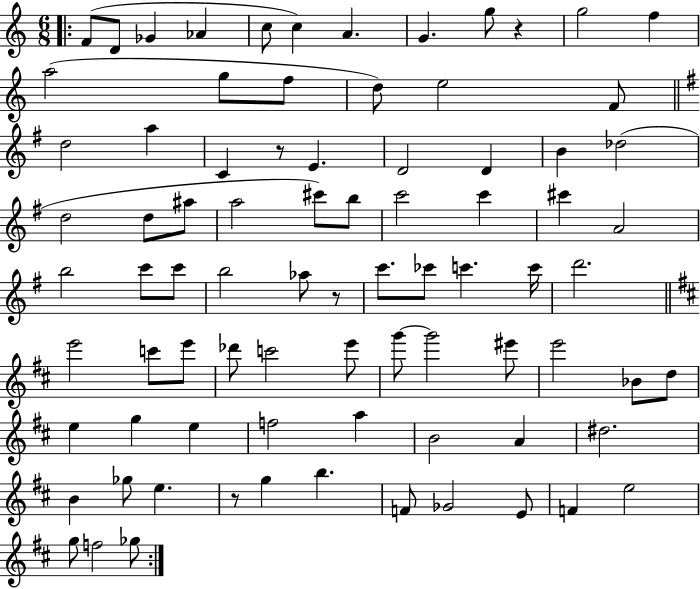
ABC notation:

X:1
T:
M:6/8
L:1/8
K:C
|: (F D _G2 _A2 | c c2) A3 | G3 g z2 | g4 f2 |
(a4 g f | d) e4 F ||
K:Em
d4 a2 | C2 z E3 | D4 D2 | B2 (_d4 |
d4 d ^a | a4 ^c') b | c'4 c'2 | ^c'2 A4 |
b4 c' c' | b4 _a z | c'3/2 _c' =c'3 =c'/2 | d'6 ||
K:D
e'4 =c' e' | _d' =c'4 e' | g'- g'4 ^e' | e'4 _B d |
e2 g2 e2 | =f4 a2 | B4 A2 | ^d6 |
B2 _g e3 | z g2 b3 | =F _G4 E | =F2 e4 |
g =f4 _g :|